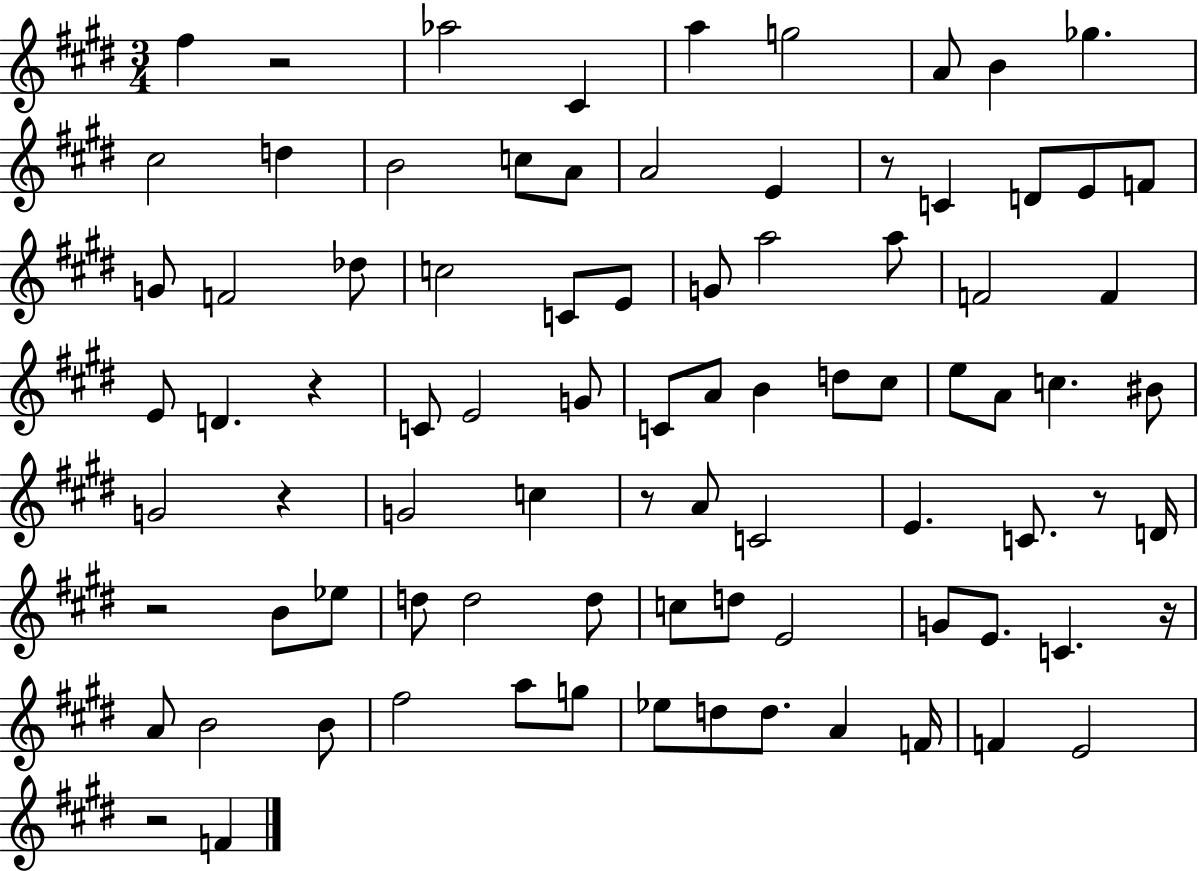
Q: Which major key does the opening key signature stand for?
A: E major